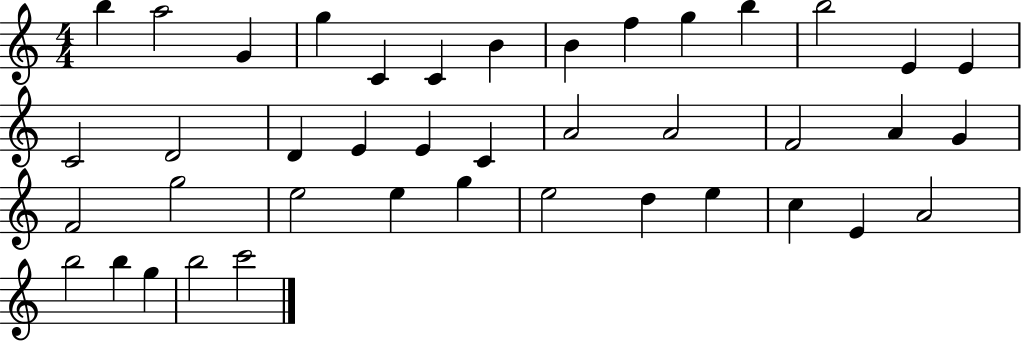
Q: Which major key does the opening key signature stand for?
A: C major